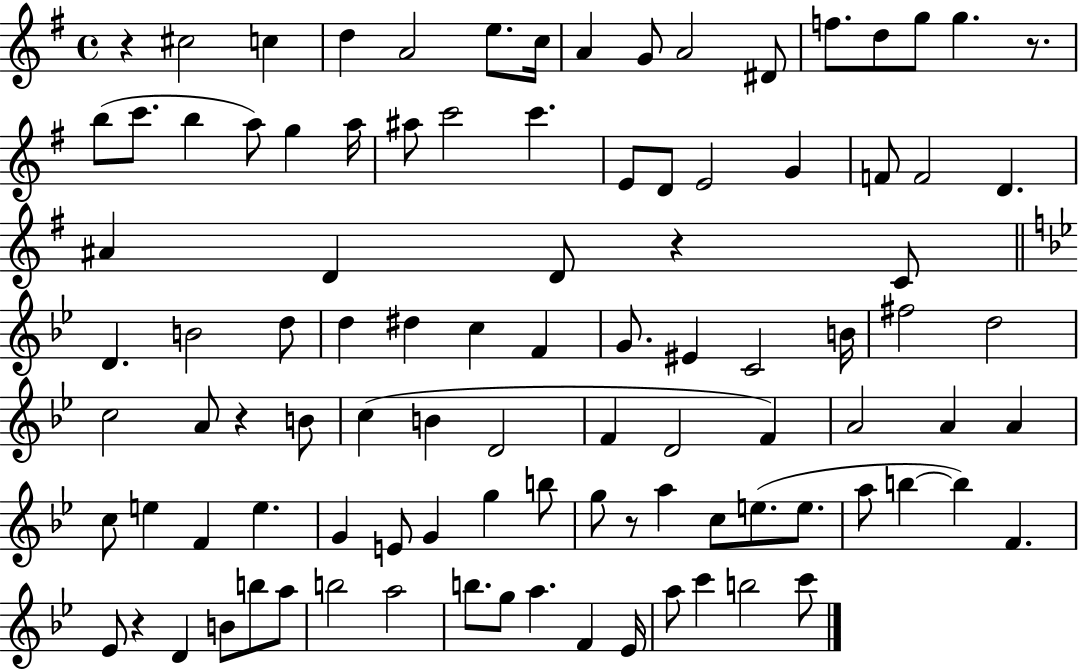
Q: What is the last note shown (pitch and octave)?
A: C6